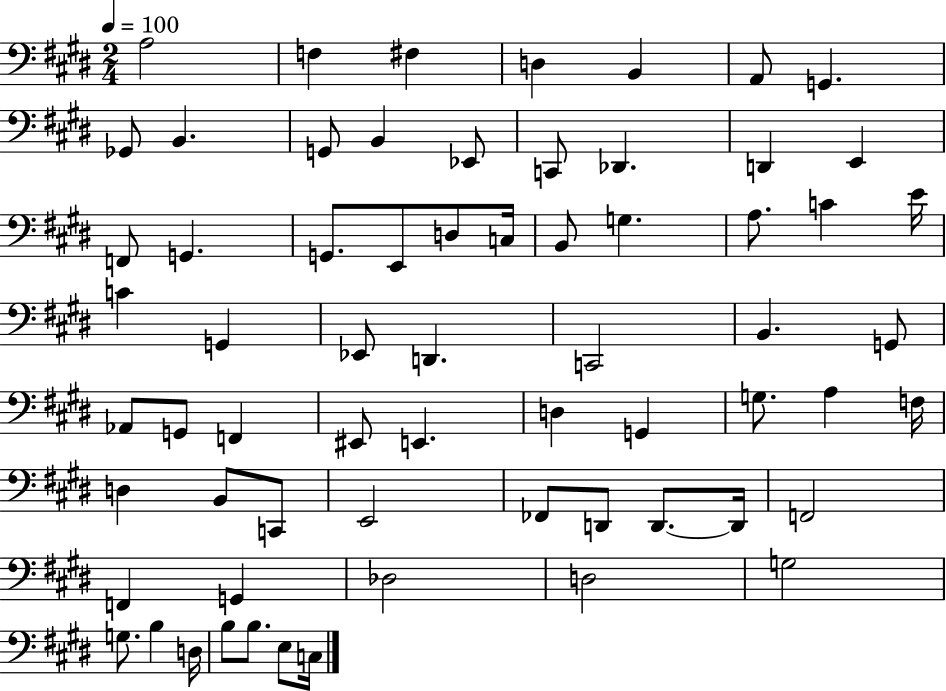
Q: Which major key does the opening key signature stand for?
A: E major